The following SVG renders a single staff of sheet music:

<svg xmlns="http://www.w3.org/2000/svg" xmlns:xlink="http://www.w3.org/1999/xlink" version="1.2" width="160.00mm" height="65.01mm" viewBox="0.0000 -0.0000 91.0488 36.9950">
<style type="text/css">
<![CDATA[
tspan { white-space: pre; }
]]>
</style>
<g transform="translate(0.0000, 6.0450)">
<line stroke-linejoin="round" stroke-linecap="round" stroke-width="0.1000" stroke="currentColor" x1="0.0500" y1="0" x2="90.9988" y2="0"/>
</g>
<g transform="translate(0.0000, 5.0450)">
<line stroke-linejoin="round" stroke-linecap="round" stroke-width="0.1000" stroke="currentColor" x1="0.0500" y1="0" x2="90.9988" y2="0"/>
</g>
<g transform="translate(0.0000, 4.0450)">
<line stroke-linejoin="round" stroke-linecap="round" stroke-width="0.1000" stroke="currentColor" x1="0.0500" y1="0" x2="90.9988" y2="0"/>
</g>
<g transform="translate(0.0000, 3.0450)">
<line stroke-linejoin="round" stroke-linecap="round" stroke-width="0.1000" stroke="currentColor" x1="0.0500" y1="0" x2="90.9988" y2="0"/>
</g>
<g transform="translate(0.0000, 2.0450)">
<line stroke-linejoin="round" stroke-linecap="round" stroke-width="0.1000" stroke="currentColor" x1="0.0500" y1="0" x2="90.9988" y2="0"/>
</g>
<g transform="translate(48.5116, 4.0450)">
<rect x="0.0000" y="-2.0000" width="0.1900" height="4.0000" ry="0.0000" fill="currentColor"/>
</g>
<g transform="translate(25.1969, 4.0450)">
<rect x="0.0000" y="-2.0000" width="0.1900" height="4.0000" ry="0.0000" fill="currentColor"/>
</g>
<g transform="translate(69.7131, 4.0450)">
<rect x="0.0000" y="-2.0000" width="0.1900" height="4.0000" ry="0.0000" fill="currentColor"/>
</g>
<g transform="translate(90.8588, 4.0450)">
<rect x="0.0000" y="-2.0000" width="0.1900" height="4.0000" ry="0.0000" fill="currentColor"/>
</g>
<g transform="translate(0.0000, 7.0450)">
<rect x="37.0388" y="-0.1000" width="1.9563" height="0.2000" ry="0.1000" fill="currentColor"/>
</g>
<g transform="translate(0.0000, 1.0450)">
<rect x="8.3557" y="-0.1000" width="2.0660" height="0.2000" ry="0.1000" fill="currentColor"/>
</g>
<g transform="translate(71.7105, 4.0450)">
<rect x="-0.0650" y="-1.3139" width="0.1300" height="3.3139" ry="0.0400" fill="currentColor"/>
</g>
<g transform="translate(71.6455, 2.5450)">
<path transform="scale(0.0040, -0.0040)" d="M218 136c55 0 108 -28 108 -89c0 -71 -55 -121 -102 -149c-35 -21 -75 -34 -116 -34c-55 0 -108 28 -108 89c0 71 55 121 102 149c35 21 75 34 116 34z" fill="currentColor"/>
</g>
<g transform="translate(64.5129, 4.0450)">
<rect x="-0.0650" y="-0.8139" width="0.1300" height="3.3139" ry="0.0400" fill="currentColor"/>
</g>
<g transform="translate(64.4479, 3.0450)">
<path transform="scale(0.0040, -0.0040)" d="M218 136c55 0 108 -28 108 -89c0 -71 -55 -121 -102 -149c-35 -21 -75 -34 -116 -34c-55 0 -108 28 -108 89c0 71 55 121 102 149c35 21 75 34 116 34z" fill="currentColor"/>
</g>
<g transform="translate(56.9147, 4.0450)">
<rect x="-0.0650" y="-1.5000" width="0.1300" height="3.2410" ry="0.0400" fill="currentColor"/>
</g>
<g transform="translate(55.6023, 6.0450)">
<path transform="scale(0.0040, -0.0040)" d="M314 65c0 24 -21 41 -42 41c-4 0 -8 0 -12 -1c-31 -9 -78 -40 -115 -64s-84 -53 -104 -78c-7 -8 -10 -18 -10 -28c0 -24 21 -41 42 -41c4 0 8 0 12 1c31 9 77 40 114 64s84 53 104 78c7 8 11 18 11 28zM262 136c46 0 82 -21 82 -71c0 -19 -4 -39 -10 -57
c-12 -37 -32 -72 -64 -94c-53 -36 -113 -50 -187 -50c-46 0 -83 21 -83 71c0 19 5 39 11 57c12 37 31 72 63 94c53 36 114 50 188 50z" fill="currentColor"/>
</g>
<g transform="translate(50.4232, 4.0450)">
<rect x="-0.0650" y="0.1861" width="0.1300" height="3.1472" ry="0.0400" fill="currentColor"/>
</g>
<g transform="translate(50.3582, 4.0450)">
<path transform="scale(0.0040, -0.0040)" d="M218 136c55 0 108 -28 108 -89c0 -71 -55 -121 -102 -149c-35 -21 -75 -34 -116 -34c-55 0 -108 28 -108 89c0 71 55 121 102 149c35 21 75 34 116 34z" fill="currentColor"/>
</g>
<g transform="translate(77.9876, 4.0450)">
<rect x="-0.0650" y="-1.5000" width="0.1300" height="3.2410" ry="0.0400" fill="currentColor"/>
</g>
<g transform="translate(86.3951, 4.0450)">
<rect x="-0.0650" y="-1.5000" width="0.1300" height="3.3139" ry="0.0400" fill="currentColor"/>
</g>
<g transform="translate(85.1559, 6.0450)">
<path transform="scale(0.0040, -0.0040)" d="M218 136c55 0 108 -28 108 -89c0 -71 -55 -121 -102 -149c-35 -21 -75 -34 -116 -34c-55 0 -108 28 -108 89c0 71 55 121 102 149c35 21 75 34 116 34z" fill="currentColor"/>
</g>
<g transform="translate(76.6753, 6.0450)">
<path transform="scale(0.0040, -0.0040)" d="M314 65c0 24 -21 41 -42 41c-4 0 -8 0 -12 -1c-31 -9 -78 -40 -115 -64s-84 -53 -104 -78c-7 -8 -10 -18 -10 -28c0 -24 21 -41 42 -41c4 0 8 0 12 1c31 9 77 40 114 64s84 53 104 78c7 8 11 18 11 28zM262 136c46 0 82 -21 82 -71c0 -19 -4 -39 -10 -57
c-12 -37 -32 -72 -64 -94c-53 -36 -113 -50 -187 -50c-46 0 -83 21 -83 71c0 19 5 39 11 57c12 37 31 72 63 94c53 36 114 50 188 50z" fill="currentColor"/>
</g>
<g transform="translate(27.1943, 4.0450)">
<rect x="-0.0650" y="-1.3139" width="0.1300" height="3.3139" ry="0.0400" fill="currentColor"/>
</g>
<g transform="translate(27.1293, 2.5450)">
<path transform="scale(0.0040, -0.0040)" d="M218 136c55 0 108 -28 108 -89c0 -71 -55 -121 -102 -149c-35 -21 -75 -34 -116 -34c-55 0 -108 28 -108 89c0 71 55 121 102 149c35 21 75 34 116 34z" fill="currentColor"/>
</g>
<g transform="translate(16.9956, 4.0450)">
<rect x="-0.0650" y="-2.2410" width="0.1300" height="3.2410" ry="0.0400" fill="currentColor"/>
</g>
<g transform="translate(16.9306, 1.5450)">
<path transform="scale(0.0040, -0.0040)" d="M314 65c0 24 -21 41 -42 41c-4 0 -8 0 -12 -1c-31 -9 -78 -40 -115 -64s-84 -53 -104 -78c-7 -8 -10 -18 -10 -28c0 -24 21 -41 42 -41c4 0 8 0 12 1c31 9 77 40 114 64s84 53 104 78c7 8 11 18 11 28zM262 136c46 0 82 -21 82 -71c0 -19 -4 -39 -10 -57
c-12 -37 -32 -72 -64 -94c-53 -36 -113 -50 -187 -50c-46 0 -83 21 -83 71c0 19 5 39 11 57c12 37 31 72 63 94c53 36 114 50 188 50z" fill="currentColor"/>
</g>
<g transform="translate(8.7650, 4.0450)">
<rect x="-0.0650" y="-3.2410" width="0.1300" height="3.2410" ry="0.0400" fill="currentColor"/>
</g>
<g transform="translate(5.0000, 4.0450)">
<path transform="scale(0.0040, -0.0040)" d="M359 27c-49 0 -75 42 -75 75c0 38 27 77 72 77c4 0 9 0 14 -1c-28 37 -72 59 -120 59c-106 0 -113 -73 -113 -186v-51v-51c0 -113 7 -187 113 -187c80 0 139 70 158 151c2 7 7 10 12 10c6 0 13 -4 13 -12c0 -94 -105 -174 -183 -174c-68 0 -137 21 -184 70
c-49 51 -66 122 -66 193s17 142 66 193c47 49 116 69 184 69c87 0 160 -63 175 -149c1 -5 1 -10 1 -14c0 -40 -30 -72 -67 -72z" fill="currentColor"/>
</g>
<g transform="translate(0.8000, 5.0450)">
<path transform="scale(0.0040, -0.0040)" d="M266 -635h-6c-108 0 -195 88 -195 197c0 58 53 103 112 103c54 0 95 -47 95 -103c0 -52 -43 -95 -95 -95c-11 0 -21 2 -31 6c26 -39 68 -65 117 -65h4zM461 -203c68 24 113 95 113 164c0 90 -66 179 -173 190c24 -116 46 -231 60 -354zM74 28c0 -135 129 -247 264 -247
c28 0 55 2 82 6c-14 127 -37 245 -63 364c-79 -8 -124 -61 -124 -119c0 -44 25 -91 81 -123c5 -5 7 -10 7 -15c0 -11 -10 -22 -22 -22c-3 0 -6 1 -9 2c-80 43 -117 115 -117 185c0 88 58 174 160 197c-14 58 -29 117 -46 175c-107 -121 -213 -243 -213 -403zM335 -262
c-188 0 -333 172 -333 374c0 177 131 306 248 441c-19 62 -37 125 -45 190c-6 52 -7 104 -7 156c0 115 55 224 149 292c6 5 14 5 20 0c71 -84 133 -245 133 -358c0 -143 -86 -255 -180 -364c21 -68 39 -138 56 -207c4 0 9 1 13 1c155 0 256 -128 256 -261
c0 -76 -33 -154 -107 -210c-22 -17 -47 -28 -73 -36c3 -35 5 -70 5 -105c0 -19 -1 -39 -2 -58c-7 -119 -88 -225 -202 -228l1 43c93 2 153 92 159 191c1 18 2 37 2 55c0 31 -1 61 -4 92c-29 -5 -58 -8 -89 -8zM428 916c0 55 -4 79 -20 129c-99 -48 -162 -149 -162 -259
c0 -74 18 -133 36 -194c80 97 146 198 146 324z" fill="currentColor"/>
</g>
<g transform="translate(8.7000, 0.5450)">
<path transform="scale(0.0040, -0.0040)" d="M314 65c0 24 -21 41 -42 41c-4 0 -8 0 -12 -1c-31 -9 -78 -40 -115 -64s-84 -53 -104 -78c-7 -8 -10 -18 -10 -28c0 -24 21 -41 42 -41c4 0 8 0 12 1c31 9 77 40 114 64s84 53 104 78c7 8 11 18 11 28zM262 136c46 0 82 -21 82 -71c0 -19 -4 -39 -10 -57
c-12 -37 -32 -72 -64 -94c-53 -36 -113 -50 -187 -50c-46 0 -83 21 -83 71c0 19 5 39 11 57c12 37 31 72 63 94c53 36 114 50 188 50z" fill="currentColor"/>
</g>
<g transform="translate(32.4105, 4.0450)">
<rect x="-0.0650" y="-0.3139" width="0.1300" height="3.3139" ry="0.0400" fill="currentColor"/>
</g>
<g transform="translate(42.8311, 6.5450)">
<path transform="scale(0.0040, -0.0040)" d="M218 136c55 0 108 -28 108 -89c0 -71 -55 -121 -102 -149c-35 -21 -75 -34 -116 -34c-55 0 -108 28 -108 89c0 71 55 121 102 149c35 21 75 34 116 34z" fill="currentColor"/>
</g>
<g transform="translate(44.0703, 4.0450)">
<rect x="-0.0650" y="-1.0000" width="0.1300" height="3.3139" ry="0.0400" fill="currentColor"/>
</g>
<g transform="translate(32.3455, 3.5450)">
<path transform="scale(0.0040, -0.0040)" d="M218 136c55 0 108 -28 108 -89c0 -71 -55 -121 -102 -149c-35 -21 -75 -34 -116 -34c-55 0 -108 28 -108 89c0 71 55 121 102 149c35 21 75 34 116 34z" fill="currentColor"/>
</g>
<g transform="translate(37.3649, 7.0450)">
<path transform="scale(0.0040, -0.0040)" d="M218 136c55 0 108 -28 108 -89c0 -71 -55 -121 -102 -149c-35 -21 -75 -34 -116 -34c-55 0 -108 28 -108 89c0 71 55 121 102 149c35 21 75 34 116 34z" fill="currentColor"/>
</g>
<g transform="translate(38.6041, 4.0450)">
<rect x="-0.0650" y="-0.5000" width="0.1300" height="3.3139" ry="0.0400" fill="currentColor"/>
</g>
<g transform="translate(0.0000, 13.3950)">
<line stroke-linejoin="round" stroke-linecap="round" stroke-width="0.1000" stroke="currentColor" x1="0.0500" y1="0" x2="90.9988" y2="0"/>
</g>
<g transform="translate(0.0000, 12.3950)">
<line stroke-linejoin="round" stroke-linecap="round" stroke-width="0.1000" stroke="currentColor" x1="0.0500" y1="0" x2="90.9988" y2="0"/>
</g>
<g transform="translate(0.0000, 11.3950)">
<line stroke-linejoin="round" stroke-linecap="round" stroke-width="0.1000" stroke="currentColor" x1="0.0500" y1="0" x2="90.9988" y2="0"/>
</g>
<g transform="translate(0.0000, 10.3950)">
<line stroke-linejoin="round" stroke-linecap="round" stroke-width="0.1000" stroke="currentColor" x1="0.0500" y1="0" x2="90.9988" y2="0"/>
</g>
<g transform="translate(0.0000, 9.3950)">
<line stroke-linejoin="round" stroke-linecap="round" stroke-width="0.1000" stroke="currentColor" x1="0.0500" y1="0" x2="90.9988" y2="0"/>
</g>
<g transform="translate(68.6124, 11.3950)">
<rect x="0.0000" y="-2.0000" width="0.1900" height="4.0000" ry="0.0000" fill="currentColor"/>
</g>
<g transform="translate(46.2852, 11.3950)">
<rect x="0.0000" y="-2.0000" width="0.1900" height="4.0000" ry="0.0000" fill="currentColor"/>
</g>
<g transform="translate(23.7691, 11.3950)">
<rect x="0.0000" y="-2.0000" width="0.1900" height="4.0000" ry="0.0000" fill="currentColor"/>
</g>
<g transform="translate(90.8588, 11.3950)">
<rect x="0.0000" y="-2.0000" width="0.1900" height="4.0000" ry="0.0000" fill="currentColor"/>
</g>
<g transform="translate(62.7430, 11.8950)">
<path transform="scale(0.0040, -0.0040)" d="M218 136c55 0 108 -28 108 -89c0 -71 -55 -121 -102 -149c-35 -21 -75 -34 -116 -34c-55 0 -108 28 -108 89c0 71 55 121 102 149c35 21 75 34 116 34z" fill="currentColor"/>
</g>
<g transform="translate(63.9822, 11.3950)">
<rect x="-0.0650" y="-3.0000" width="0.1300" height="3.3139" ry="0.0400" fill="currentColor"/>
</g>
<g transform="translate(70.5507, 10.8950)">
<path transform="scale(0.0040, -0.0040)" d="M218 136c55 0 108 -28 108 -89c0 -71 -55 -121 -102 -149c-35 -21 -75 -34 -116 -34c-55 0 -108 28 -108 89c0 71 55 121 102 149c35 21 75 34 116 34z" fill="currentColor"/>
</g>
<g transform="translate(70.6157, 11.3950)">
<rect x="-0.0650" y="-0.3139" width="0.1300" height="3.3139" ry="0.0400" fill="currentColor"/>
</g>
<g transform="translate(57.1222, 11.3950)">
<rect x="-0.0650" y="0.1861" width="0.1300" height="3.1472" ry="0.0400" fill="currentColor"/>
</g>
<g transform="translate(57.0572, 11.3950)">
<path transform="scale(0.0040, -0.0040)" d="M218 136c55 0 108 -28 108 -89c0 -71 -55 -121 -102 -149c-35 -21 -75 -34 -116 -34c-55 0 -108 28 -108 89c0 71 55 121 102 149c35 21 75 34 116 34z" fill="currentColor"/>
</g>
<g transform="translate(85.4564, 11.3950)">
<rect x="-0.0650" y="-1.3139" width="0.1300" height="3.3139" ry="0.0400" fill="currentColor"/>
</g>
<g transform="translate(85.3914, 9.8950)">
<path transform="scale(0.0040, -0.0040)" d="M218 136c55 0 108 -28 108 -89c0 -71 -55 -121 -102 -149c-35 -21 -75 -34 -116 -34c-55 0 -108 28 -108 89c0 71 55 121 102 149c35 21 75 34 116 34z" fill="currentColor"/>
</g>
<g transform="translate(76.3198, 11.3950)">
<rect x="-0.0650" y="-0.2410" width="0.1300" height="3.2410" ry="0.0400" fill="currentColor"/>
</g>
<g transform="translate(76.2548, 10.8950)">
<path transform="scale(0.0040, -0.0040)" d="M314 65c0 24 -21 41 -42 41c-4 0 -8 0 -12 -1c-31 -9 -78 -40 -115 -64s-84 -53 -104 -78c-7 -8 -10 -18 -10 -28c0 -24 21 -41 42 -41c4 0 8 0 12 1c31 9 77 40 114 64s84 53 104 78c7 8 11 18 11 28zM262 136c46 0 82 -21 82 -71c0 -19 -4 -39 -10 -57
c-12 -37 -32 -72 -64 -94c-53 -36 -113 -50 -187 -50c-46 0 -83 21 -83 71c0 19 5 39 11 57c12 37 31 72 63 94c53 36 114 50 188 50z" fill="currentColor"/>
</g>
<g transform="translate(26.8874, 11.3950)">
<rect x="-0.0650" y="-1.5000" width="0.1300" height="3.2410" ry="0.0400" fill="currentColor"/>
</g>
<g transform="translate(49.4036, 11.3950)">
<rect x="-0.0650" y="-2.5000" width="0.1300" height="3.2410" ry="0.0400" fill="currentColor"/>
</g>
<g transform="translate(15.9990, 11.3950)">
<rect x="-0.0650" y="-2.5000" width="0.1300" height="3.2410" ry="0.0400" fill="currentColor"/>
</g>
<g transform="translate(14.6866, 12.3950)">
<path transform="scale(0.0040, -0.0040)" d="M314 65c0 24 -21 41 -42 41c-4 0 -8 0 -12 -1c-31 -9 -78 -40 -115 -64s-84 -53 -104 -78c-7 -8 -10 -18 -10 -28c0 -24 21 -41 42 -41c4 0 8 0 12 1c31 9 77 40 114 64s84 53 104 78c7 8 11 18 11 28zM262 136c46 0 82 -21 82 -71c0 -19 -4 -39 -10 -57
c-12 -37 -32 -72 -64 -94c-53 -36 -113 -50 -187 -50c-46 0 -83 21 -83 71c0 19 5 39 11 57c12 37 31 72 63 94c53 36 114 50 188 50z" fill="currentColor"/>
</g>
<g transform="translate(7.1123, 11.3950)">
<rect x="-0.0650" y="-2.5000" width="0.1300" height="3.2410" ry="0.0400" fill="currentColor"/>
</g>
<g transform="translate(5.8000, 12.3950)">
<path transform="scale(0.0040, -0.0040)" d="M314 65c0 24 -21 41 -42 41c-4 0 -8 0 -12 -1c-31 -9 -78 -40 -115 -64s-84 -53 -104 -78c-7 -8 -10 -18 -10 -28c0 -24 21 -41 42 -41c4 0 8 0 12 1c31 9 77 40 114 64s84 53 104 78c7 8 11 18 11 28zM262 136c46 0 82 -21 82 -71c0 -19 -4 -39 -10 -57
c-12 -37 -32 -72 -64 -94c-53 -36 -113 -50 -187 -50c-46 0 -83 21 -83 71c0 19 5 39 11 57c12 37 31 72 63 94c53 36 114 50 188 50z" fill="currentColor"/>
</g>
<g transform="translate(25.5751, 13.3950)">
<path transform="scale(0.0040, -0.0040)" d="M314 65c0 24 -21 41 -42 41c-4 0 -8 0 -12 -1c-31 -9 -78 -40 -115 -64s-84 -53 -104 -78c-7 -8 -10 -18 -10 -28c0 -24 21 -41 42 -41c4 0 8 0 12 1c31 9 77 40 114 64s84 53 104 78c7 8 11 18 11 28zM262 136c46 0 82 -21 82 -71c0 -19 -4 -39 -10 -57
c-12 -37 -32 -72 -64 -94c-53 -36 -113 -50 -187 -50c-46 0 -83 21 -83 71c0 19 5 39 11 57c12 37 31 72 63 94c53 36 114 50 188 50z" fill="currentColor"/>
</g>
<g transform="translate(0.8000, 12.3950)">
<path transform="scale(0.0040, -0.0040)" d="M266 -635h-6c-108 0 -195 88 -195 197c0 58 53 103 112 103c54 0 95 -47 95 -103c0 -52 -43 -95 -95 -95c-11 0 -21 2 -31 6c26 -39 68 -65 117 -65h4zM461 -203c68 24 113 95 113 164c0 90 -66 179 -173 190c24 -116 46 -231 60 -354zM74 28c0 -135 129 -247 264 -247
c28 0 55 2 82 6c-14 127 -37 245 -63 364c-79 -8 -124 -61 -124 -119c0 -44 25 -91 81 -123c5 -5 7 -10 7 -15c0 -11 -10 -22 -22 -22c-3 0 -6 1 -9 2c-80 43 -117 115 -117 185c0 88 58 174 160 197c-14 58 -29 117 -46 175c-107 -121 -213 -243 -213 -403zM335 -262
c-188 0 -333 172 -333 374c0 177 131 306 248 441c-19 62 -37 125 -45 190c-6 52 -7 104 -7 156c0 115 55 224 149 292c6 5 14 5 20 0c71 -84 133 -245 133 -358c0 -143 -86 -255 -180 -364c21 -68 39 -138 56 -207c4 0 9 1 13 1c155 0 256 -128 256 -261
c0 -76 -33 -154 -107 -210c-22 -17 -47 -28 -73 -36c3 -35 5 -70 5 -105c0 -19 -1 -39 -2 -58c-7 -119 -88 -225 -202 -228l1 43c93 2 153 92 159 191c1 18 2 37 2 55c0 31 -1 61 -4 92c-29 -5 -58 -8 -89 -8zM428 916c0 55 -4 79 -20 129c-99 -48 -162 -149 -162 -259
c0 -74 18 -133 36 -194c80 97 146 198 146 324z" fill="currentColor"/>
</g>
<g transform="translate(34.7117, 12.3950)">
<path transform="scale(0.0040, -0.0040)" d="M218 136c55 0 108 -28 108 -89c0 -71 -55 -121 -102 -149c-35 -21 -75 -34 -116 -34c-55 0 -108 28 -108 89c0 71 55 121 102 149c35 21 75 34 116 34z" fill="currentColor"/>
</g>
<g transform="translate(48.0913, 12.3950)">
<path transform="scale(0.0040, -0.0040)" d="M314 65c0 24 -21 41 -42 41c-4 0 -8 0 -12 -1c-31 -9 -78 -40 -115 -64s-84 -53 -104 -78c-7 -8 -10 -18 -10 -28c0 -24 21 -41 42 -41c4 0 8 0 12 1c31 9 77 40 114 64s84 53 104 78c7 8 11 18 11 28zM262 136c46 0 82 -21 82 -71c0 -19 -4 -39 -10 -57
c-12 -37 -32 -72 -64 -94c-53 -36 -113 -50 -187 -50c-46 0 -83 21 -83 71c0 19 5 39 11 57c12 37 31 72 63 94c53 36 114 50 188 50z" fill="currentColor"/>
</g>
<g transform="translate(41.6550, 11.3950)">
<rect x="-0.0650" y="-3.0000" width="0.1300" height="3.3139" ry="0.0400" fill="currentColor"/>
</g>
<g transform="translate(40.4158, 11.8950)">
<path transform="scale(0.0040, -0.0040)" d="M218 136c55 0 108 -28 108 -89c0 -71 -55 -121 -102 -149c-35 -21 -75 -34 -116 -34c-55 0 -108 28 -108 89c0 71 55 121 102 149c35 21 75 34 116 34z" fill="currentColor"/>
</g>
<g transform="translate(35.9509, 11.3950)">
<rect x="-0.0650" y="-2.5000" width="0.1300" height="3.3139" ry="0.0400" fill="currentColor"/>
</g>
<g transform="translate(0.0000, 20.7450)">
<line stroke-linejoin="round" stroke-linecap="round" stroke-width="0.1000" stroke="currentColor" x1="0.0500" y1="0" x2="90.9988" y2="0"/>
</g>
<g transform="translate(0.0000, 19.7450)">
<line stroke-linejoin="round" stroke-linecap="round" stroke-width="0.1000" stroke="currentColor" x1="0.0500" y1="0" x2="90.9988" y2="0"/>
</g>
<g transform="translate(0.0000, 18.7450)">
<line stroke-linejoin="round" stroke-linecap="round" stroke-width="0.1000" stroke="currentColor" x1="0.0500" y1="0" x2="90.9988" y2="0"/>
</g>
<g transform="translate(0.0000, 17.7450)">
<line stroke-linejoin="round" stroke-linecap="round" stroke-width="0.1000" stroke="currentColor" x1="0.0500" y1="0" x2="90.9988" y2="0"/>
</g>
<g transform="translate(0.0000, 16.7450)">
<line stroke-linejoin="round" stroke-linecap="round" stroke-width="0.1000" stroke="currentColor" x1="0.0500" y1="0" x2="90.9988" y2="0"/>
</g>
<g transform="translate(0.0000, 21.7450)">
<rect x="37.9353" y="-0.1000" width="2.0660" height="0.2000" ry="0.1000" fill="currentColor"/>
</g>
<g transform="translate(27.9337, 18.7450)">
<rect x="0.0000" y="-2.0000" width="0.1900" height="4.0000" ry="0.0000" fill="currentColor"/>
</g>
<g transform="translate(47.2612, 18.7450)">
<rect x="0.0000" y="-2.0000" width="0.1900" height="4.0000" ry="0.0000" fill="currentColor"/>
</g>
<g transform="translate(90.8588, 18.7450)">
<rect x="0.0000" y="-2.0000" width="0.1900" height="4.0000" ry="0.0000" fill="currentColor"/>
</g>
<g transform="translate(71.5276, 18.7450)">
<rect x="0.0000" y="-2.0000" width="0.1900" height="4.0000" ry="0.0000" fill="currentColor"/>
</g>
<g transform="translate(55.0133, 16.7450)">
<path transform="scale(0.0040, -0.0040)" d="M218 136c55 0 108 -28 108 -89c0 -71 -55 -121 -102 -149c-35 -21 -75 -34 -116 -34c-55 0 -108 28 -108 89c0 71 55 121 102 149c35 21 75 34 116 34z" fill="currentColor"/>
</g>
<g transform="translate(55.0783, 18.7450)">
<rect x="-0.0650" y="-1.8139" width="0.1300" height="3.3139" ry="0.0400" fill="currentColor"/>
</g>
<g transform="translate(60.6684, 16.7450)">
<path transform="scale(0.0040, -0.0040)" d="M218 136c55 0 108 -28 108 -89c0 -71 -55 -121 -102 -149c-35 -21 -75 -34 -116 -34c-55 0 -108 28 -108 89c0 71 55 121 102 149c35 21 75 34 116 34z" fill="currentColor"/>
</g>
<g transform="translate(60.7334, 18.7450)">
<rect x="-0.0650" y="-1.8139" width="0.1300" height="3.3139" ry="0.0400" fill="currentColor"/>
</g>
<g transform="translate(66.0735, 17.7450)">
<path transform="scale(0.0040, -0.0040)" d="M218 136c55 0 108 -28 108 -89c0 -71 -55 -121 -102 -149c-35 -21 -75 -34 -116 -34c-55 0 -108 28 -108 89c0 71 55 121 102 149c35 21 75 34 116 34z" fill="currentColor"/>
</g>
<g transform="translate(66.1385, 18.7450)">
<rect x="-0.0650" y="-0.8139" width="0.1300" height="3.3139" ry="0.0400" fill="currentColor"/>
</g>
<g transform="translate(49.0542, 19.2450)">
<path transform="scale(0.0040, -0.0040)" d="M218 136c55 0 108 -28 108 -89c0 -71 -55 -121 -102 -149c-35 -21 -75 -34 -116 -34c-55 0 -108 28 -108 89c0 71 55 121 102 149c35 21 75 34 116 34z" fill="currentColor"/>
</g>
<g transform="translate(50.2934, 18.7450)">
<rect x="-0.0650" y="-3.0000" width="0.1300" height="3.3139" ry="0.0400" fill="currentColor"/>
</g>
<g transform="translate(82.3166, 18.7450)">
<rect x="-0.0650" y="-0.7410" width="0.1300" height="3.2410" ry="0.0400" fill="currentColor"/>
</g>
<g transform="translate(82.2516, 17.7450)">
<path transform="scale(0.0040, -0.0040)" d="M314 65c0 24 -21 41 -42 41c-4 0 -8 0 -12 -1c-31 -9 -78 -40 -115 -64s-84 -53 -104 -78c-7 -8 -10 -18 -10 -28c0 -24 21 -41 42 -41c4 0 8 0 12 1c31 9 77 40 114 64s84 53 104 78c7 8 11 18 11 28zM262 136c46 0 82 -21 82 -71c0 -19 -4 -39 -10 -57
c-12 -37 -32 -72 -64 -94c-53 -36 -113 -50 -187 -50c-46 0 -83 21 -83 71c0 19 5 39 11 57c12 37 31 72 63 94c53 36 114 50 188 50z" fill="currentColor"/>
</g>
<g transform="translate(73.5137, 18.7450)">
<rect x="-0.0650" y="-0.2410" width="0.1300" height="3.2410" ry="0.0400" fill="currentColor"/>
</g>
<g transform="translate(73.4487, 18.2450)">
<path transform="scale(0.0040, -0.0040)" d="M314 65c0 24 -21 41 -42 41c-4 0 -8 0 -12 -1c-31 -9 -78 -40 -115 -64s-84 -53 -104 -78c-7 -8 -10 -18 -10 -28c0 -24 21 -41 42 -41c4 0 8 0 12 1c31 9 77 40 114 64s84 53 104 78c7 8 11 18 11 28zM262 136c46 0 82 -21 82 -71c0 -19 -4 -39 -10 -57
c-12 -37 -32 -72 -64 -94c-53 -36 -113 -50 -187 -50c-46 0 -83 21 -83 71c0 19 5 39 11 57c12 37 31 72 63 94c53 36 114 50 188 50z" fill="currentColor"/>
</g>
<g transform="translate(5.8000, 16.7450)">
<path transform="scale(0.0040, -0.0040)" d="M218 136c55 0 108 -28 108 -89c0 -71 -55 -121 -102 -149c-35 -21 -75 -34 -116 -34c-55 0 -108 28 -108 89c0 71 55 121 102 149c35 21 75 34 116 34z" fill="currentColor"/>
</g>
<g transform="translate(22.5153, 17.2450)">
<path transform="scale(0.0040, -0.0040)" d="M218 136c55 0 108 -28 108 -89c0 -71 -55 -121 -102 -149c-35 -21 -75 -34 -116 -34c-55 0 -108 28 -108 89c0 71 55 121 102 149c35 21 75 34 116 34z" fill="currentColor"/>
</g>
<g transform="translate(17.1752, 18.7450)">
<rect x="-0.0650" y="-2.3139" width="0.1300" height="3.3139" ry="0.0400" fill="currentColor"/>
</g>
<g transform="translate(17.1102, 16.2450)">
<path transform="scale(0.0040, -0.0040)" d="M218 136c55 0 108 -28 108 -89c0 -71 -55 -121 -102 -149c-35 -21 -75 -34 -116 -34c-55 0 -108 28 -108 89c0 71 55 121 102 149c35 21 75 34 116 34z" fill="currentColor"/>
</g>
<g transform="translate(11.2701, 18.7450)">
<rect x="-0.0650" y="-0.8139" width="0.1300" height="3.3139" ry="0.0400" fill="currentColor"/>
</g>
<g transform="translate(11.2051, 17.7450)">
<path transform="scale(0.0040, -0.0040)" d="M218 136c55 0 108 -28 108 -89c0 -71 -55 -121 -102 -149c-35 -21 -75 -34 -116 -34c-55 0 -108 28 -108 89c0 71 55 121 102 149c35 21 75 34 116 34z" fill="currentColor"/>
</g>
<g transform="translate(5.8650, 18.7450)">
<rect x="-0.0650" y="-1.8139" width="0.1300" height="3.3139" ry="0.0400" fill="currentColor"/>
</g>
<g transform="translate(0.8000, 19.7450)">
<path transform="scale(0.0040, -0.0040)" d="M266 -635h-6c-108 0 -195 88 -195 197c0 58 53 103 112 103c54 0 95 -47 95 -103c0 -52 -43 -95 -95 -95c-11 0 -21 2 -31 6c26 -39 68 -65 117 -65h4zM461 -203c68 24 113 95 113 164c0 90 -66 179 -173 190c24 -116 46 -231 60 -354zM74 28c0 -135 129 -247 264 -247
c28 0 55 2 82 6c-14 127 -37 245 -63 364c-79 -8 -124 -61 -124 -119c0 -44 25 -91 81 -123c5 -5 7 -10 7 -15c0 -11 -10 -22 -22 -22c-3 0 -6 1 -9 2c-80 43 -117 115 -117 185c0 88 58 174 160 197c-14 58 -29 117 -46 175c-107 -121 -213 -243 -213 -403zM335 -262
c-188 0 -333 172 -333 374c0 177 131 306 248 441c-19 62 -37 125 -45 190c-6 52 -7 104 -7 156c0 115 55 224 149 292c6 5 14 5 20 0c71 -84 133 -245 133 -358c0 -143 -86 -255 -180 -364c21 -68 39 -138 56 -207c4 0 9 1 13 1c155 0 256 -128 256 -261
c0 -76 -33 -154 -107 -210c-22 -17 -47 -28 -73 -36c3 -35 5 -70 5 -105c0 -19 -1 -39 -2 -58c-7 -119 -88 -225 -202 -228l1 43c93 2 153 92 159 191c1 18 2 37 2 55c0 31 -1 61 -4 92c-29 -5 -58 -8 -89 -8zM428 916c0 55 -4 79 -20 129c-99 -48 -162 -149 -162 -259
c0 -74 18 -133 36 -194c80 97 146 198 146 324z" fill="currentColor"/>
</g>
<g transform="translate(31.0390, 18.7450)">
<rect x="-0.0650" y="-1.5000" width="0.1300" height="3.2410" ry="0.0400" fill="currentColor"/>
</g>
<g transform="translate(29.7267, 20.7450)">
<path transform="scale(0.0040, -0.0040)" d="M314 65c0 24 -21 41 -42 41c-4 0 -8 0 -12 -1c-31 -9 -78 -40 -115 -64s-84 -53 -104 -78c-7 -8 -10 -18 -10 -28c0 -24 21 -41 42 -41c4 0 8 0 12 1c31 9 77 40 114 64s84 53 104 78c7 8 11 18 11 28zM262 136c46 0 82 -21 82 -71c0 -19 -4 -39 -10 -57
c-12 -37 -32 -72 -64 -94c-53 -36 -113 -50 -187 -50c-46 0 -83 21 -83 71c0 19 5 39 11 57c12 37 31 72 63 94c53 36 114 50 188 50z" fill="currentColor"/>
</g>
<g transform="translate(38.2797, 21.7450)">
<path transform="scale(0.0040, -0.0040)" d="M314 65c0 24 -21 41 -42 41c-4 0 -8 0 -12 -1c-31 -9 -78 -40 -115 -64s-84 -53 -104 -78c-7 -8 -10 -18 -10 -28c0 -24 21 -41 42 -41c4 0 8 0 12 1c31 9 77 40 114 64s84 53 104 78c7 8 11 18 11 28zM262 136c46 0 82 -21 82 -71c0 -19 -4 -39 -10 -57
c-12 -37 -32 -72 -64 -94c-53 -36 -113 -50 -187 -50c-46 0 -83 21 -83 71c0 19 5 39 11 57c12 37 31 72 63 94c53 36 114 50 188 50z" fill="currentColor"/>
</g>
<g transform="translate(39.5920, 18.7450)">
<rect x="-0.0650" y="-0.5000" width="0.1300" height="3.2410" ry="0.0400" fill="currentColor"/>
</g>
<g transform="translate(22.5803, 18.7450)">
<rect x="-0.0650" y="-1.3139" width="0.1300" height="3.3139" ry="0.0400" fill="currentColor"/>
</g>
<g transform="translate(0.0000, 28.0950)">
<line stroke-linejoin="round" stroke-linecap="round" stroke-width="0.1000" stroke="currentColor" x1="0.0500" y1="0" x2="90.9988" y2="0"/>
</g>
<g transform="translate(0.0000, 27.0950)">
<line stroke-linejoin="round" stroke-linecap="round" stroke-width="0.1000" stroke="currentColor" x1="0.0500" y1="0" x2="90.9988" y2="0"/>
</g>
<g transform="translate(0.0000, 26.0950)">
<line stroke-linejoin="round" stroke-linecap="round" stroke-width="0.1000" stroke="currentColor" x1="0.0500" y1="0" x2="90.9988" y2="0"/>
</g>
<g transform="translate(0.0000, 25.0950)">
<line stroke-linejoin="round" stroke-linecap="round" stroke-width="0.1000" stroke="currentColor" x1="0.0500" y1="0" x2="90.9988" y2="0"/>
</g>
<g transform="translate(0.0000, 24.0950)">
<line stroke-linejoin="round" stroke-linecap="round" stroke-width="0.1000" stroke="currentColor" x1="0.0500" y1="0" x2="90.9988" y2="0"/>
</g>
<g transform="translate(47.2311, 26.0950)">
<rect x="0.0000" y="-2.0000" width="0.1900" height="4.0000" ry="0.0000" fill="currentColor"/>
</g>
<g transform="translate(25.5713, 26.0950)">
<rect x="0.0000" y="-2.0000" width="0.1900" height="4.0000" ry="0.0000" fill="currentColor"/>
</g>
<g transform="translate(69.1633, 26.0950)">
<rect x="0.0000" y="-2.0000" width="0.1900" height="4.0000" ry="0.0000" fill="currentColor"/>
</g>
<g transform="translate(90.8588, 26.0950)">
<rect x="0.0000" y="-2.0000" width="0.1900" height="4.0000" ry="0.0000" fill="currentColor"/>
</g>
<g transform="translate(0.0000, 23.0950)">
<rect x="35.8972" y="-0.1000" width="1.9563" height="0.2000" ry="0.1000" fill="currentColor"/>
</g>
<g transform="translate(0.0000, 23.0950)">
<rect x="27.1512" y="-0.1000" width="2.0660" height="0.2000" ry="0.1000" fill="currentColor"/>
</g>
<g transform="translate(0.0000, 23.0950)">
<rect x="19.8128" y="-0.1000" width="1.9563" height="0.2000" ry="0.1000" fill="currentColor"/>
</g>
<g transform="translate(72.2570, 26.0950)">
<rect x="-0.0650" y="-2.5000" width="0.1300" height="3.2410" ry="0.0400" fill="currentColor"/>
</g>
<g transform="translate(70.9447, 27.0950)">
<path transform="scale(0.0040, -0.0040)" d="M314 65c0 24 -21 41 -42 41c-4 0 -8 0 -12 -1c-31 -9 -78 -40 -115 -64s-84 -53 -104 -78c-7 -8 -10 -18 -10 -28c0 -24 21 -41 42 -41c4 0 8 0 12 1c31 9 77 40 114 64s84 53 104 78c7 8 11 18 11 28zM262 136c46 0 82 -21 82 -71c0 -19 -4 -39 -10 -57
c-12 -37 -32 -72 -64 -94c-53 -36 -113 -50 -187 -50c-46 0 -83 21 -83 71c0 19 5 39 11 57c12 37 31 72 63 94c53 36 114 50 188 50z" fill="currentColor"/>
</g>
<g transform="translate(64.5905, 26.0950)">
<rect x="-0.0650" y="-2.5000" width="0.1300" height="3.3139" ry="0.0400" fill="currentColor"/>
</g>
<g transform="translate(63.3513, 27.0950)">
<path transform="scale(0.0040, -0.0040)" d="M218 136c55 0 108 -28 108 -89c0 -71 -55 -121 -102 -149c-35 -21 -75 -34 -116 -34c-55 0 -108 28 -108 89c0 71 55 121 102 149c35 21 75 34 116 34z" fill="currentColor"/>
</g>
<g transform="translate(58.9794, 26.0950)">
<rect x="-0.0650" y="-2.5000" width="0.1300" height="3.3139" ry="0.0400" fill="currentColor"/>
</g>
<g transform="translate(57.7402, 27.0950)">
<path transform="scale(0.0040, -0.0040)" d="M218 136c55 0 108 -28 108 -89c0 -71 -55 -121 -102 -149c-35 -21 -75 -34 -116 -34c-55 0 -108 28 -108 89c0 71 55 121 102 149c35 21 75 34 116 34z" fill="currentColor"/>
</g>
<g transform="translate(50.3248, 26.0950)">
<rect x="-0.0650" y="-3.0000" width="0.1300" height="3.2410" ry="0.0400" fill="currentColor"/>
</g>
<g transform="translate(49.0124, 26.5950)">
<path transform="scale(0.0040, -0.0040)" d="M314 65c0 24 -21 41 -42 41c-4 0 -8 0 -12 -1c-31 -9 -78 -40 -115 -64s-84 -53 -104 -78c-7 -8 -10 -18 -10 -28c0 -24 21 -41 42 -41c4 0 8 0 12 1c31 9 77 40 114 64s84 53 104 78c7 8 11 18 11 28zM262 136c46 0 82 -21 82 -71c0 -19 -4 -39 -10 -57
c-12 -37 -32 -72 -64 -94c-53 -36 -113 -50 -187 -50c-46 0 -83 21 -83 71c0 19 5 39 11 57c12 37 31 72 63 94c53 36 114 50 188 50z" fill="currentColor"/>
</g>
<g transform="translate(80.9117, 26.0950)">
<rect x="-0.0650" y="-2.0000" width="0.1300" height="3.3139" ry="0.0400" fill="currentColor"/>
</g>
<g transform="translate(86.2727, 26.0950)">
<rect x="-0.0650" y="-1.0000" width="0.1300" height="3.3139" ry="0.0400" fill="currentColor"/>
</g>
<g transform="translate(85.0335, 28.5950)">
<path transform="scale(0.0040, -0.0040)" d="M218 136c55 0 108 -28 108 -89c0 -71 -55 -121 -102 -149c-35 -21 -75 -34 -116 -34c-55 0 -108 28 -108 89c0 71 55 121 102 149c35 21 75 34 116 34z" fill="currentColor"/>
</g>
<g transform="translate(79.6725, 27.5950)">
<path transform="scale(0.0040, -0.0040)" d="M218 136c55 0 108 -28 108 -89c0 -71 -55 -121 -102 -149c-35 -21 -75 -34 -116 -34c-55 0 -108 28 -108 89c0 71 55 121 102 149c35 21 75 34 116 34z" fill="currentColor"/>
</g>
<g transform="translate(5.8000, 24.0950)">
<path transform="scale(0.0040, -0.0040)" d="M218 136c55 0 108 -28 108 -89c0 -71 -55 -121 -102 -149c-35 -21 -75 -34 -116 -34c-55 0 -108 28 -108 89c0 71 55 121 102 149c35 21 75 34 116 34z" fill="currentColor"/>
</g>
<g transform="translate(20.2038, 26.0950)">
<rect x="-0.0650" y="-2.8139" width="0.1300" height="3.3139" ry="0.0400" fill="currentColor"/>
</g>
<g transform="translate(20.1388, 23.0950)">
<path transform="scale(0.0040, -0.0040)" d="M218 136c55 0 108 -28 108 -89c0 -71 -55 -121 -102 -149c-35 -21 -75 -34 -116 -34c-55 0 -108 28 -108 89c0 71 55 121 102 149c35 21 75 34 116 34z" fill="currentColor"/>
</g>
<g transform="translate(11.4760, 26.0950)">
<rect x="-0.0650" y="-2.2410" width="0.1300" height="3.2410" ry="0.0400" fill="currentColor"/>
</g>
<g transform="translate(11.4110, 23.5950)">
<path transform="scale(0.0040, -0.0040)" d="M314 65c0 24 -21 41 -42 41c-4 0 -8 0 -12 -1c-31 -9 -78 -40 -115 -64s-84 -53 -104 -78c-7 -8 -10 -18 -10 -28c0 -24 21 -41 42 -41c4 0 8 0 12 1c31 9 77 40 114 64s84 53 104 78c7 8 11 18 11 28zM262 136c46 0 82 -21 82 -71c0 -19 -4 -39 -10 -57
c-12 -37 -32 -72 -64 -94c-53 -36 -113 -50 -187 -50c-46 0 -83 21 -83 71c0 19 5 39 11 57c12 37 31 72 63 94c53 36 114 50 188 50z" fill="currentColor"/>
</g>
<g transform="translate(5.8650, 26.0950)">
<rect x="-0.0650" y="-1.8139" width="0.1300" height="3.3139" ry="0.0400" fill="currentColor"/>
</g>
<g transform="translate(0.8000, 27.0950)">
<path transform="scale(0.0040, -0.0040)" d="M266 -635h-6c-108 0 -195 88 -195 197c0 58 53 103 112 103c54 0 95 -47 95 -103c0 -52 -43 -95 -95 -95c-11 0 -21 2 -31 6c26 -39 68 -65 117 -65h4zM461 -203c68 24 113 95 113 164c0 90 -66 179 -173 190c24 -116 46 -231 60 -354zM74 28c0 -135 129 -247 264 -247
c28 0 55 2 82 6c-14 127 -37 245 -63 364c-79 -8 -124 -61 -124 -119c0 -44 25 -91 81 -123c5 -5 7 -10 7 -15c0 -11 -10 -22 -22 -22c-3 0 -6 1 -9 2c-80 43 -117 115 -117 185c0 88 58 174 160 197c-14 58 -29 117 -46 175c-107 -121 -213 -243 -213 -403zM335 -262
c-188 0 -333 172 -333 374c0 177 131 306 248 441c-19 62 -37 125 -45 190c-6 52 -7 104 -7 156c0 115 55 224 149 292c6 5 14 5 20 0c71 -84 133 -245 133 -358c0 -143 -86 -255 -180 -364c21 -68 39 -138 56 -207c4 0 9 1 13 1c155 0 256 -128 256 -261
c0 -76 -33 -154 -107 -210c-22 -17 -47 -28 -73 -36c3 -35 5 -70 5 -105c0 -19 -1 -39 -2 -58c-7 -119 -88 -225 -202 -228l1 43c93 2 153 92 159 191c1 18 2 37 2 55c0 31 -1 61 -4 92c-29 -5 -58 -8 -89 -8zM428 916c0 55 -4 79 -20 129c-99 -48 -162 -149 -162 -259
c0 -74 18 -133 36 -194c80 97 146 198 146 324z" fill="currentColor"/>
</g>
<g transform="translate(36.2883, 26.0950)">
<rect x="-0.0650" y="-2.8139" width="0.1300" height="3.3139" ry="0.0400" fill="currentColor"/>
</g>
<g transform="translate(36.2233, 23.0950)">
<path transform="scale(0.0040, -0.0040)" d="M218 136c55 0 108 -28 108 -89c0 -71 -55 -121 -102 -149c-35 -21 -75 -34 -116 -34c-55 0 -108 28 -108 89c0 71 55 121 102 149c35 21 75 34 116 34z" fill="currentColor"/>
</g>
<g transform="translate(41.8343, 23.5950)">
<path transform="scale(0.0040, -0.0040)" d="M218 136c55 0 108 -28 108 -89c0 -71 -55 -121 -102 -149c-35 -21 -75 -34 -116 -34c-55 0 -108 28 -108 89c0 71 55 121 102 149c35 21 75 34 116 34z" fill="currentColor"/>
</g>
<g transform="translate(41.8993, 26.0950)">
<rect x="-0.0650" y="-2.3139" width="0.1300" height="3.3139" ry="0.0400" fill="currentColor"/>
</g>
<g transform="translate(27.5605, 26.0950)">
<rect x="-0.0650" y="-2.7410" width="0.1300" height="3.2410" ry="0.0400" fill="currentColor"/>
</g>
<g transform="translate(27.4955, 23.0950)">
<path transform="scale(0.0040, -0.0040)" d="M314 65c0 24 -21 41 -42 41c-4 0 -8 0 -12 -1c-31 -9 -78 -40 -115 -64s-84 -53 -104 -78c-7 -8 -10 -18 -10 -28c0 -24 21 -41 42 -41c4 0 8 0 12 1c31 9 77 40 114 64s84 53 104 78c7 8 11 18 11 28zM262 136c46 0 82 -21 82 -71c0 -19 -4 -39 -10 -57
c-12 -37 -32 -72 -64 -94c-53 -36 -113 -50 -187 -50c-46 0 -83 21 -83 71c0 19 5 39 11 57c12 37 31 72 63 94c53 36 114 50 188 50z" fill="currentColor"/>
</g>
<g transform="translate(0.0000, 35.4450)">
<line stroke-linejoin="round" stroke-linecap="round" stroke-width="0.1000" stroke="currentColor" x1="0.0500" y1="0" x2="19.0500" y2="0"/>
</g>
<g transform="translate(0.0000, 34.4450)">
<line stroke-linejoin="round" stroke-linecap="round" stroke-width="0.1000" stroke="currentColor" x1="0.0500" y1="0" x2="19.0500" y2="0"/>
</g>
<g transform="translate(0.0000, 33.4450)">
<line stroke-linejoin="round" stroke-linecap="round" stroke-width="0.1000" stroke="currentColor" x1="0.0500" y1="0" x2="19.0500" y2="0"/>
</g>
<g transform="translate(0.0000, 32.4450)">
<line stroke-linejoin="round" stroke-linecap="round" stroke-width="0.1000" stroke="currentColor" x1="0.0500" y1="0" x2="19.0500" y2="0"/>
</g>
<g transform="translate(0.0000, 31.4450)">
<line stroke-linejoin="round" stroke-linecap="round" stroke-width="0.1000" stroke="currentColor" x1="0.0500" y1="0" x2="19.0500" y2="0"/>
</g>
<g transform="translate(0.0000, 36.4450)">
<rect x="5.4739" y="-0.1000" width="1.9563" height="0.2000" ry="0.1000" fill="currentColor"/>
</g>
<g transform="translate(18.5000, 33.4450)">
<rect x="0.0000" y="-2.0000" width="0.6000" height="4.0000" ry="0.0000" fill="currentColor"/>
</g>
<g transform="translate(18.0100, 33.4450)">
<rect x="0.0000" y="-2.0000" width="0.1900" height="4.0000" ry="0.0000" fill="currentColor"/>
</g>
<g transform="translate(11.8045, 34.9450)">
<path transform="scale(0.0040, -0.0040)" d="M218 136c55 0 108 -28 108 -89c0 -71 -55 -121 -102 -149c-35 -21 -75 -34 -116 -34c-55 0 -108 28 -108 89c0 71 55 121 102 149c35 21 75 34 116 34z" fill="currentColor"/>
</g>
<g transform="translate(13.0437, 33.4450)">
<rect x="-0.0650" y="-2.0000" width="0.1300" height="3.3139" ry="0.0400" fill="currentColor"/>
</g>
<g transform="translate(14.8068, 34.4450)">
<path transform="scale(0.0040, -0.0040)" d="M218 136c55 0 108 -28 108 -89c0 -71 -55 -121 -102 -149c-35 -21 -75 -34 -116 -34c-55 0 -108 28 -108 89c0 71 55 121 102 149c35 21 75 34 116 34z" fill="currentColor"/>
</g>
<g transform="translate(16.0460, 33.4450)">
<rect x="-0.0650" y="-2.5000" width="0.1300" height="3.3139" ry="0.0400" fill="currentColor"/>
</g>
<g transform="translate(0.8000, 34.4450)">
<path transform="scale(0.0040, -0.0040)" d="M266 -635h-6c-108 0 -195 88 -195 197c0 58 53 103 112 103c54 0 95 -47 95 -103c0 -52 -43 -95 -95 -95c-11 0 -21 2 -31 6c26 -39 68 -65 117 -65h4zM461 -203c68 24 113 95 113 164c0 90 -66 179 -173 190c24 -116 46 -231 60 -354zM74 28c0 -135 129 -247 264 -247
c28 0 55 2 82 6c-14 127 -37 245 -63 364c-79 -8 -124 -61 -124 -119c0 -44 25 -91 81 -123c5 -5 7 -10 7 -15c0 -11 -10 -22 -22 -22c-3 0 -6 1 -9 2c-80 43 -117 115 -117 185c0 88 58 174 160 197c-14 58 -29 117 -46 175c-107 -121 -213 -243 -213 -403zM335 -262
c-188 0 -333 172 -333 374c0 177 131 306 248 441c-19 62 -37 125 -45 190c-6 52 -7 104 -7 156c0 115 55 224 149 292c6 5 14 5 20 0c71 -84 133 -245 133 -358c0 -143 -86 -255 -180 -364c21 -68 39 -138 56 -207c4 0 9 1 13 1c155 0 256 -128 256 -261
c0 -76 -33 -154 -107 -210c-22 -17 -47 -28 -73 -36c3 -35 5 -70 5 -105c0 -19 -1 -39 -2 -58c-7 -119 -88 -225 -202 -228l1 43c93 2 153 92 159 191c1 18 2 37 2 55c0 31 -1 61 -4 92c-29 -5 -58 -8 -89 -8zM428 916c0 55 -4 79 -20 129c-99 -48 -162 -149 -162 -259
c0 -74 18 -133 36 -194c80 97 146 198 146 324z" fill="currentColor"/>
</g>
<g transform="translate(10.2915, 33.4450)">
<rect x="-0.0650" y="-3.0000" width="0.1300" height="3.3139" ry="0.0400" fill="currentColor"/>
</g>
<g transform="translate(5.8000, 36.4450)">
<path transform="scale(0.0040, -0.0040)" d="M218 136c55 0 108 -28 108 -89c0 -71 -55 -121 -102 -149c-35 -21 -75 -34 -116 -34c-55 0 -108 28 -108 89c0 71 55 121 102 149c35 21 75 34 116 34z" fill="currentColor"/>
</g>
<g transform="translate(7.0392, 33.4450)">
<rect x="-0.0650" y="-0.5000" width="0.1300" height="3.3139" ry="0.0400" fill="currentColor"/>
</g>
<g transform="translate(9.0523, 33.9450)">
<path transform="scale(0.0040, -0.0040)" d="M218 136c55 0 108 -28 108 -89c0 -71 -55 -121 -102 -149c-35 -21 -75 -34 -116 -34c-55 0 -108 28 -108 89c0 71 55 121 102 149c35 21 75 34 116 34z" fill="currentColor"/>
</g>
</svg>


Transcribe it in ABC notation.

X:1
T:
M:C
L:1/8
K:C
b4 g4 | e2 c2 C2 D2 | B2 E4 d2 | e2 E4 E2 |
G4 G4 | E4 G2 A2 | G4 B2 A2 | c2 c4 e2 |
f2 d2 g2 e2 | E4 C4 | A2 f2 f2 d2 | c4 d4 |
f2 g4 a2 | a4 a2 g2 | A4 G2 G2 | G4 F2 D2 |
C2 A2 F2 G2 |]